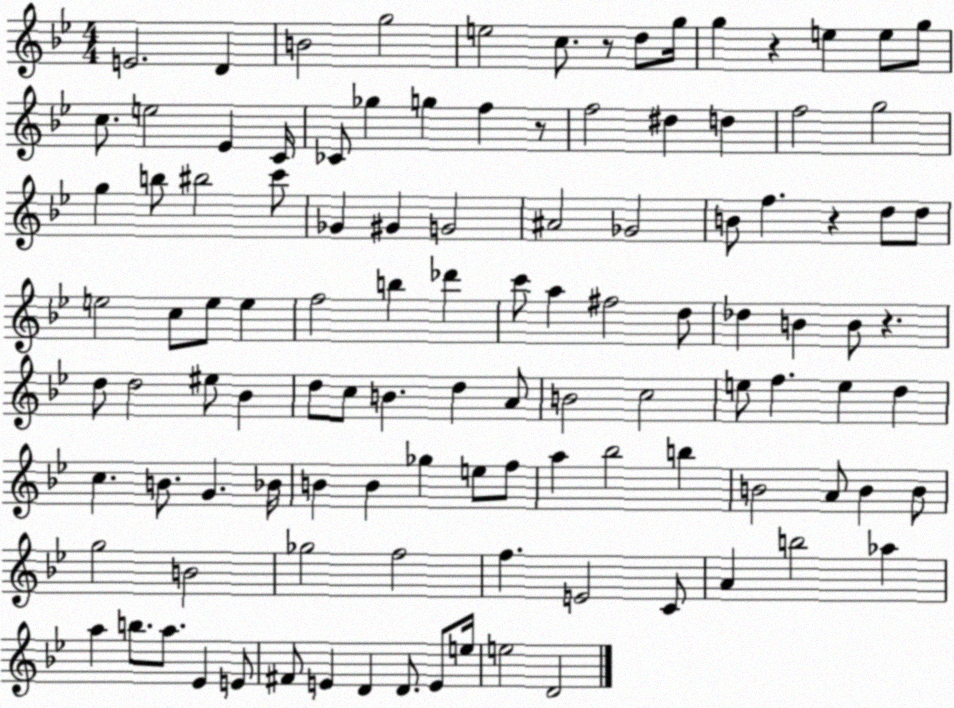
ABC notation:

X:1
T:
M:4/4
L:1/8
K:Bb
=E6 D2 | =B4 g4 | =e4 c3/2 z d g/2 | g2 z2 =e2 =e g |
c3/2 =e4 _E2 C/2 | _C _g2 =g2 f2 z | f4 ^d2 =d2 | f4 g4 |
g2 =b ^b4 c' | _G2 ^G2 =G4 | ^A4 _G4 | =B f3 z2 d d |
=e4 c =e =e2 | f4 =b2 _d'2 | c' a2 ^f4 d | _d2 =B2 =B z3 |
d d4 ^e B2 | d c =B3 d2 A | =B4 c4 | =e f3 =e2 d2 |
c3 =B3/2 G3 _B/2 | =B2 =B2 _g2 =e f | a2 b4 =b2 | =B4 A =B2 =B |
g4 =B4 | _g4 f4 | f3 =E4 C | A2 =b4 _a2 |
a2 =b3/2 a3/2 E2 =E | ^F =E2 D2 D3/2 =E =e/2 | =e4 D4 |]